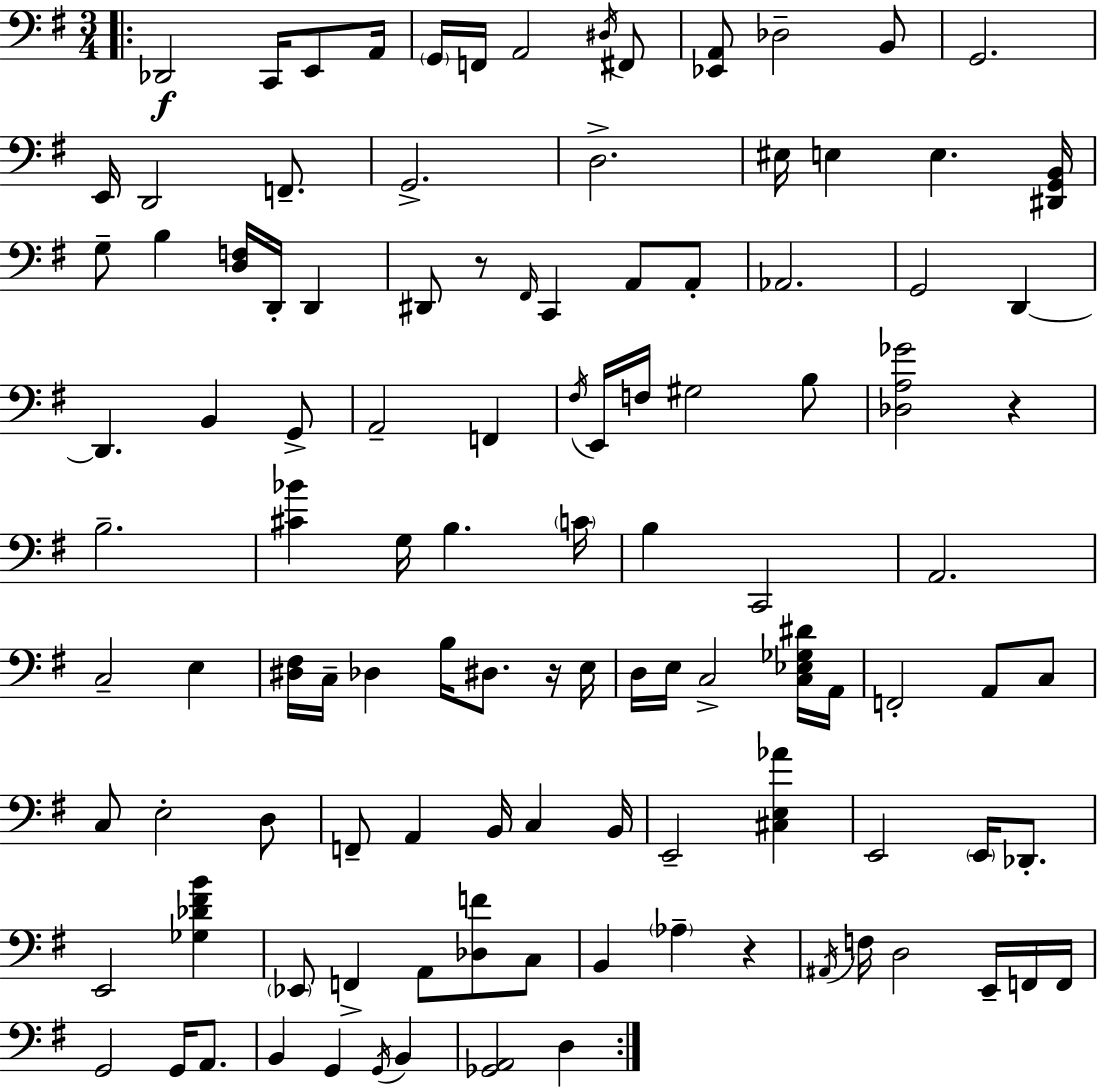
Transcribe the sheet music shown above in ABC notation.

X:1
T:
M:3/4
L:1/8
K:G clef=bass
|: !f!_D,,4 C,,/2 E,, A,,/2 | G,,/2 =F,,/2 A,,4 {/^D,/2} ^F,, | [_E,,A,,] !tenuto!_D,4 B,, | G,,6 |
E,,/2 D,,4 !tenuto!=F,,3/2 | !accent!G,,6 | !accent!D,6 | ^E,/2 =E,2 =E,3 [^D,,G,,B,,]/2 |
!tenuto!G, B,2 [D,=F,]/2 .D,,/2 D,,2 | ^D,, z {F,,/2} C,,2 A,, .A,, | _A,,6 | G,,4 D,,2- |
D,,3 B,,2 !accent!G,, | !tenuto!A,,4 =F,,2 | {/F,/2} E,,/2 =F,/2 ^G,4 B, | [_D,A,_G]4 z2 |
!tenuto!B,6 | [^C_B]2 G,/2 =B,3 =C/2 | B,2 C,,4 | A,,6 |
!tenuto!C,4 E,2 | [^D,F,]/2 !tenuto!C,/2 _D,2 B,/2 ^D,3/2 z/2 E,/2 | D,/2 E,/2 !accent!C,4 [C,_E,_G,^D]/2 A,,/2 | .=F,,4 A,, C, |
C, .E,4 D, | !tenuto!=F,, A,,2 B,,/2 C,2 B,,/2 | !tenuto!E,,4 [^C,E,_A]2 | E,,4 E,,/2 ._D,,3/2 |
E,,4 [_G,_DFB]2 | _E,, !accent!=F,,2 A,, [_D,=F] C, | B,,2 !tenuto!_A,2 z2 | {/^A,,/2} =F,/2 D,4 !tenuto!E,,/2 =F,,/2 =F,,/2 |
G,,4 G,,/2 A,,3/2 | B,,2 G,,2 {/G,,/2} B,,2 | [_G,,A,,]4 D,2 :|